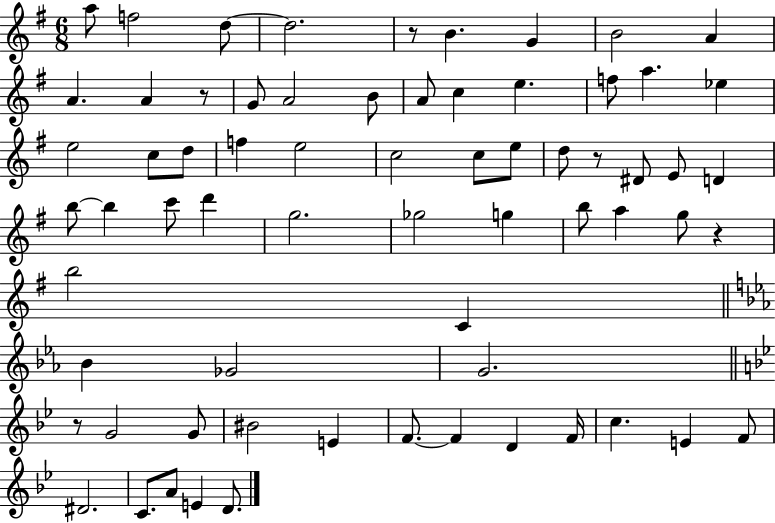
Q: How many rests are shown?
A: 5